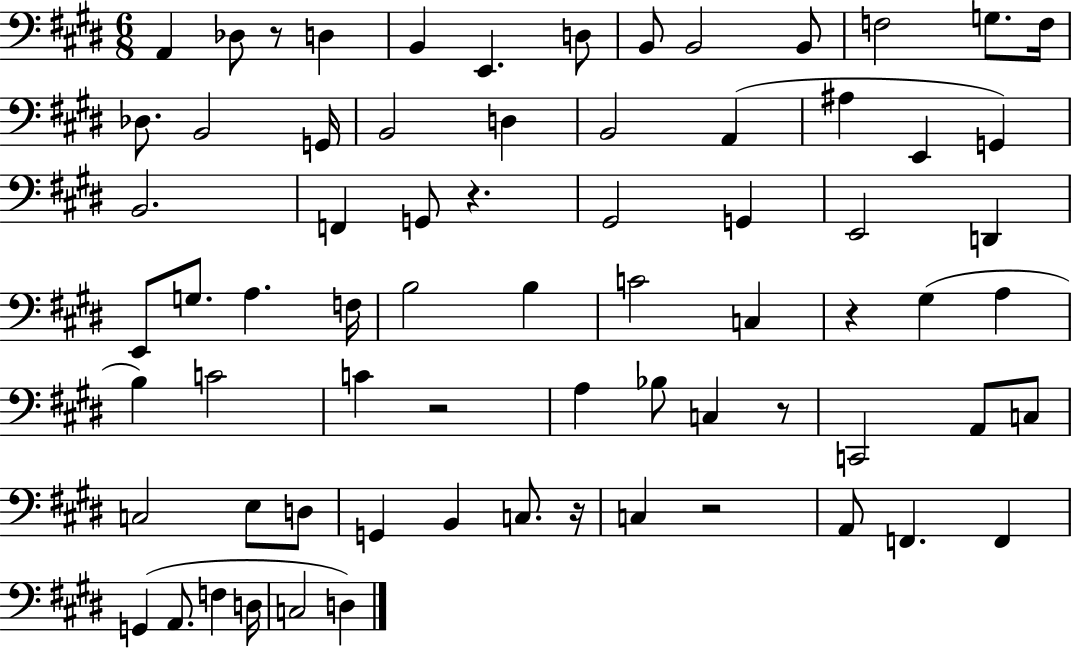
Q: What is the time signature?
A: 6/8